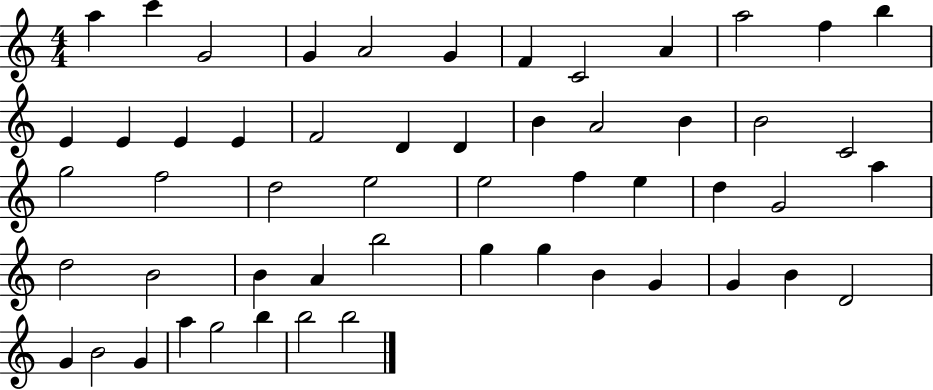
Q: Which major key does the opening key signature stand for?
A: C major